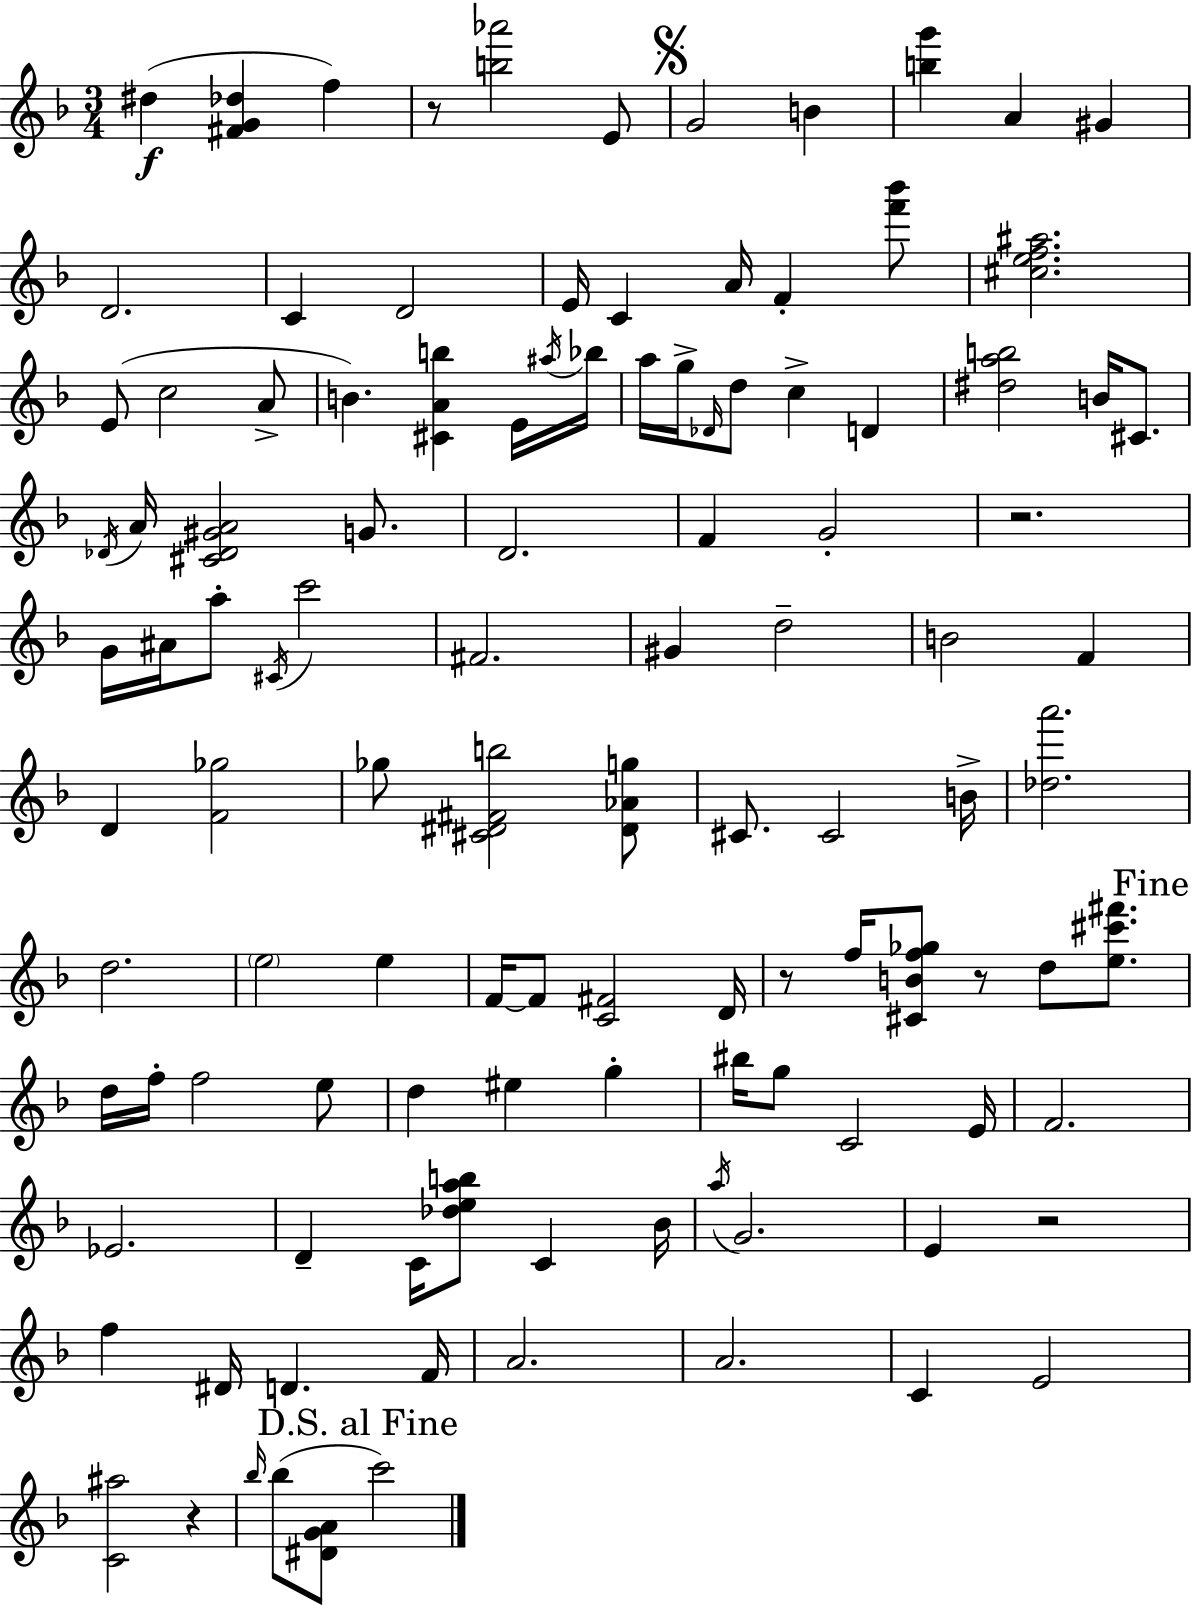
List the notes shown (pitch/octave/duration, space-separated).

D#5/q [F#4,G4,Db5]/q F5/q R/e [B5,Ab6]/h E4/e G4/h B4/q [B5,G6]/q A4/q G#4/q D4/h. C4/q D4/h E4/s C4/q A4/s F4/q [F6,Bb6]/e [C#5,E5,F5,A#5]/h. E4/e C5/h A4/e B4/q. [C#4,A4,B5]/q E4/s {A#5/s} Bb5/s A5/s G5/s {Db4/s} D5/e C5/q D4/q [D#5,A5,B5]/h B4/s C#4/e. {Db4/s} A4/s [C#4,Db4,G#4,A4]/h G4/e. D4/h. F4/q G4/h R/h. G4/s A#4/s A5/e {C#4/s} C6/h F#4/h. G#4/q D5/h B4/h F4/q D4/q [F4,Gb5]/h Gb5/e [C#4,D#4,F#4,B5]/h [D#4,Ab4,G5]/e C#4/e. C#4/h B4/s [Db5,A6]/h. D5/h. E5/h E5/q F4/s F4/e [C4,F#4]/h D4/s R/e F5/s [C#4,B4,F5,Gb5]/e R/e D5/e [E5,C#6,F#6]/e. D5/s F5/s F5/h E5/e D5/q E#5/q G5/q B#5/s G5/e C4/h E4/s F4/h. Eb4/h. D4/q C4/s [Db5,E5,A5,B5]/e C4/q Bb4/s {A5/s} G4/h. E4/q R/h F5/q D#4/s D4/q. F4/s A4/h. A4/h. C4/q E4/h [C4,A#5]/h R/q {Bb5/s} Bb5/e [D#4,G4,A4]/e C6/h